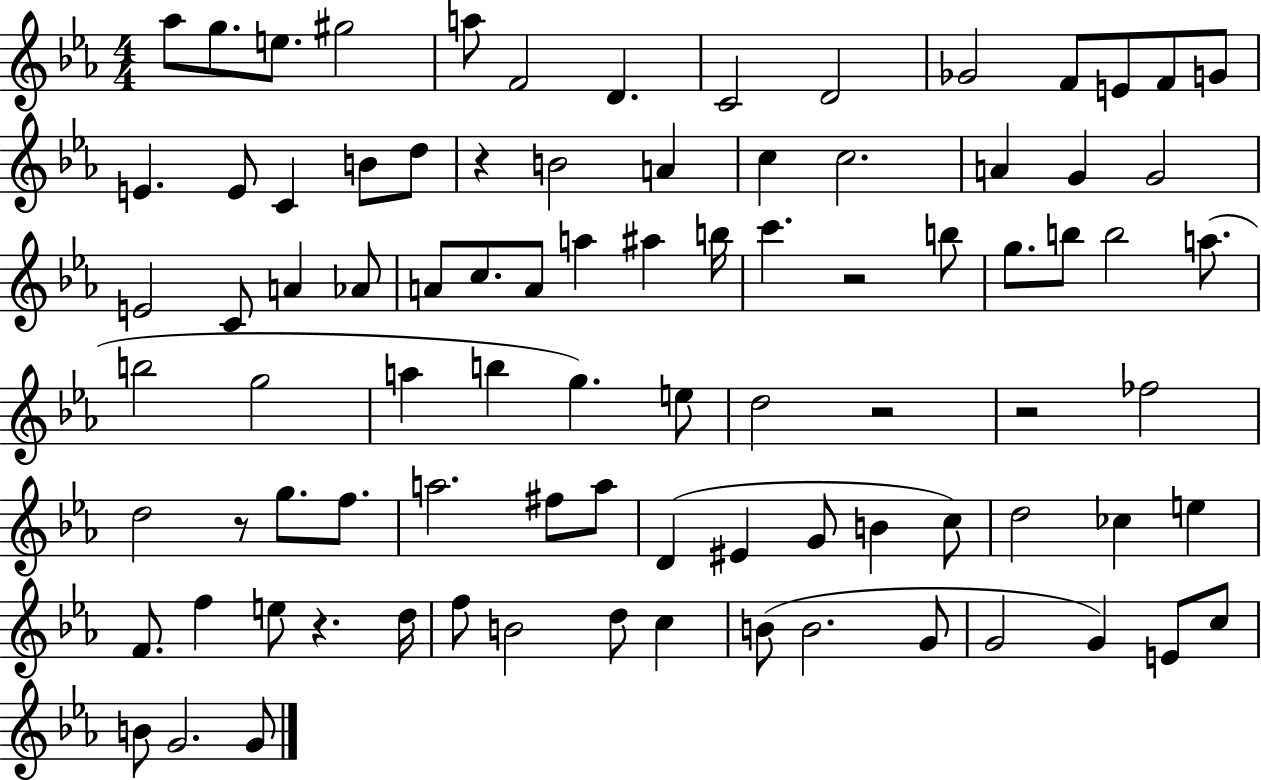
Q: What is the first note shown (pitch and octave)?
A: Ab5